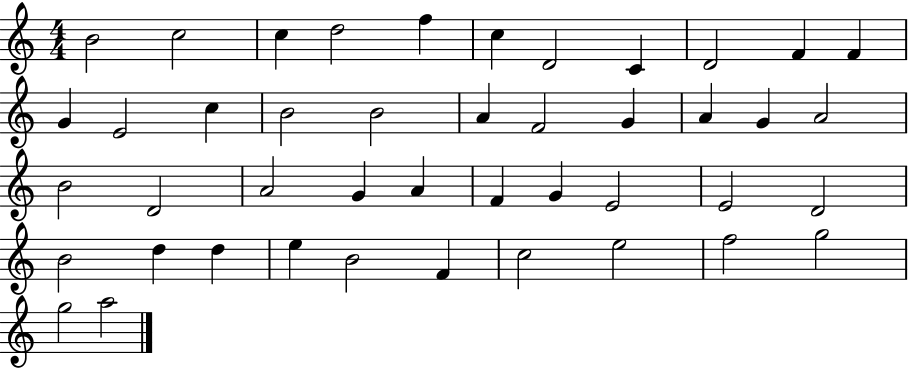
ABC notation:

X:1
T:
M:4/4
L:1/8
K:C
B4 c4 | c2 d4 f2 | c2 D4 C2 | D4 F2 F2 |
G2 E4 c2 | B4 B4 | A2 F4 G2 | A2 G2 A4 |
B4 D4 | A4 G2 A2 | F2 G2 E4 | E4 D4 |
B4 d2 d2 | e2 B4 F2 | c4 e4 | f4 g4 |
g4 a4 |]